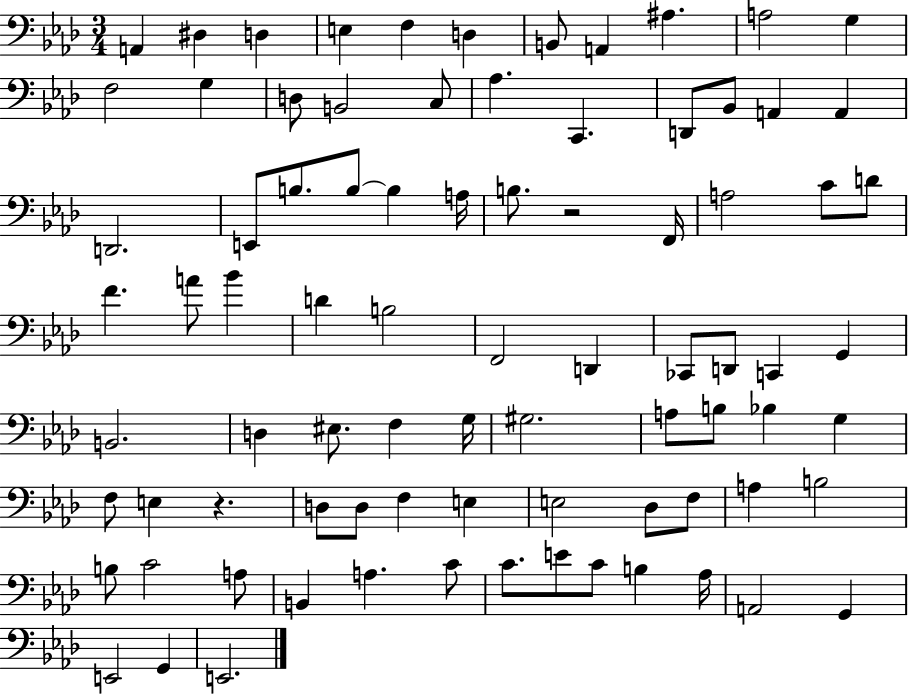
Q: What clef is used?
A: bass